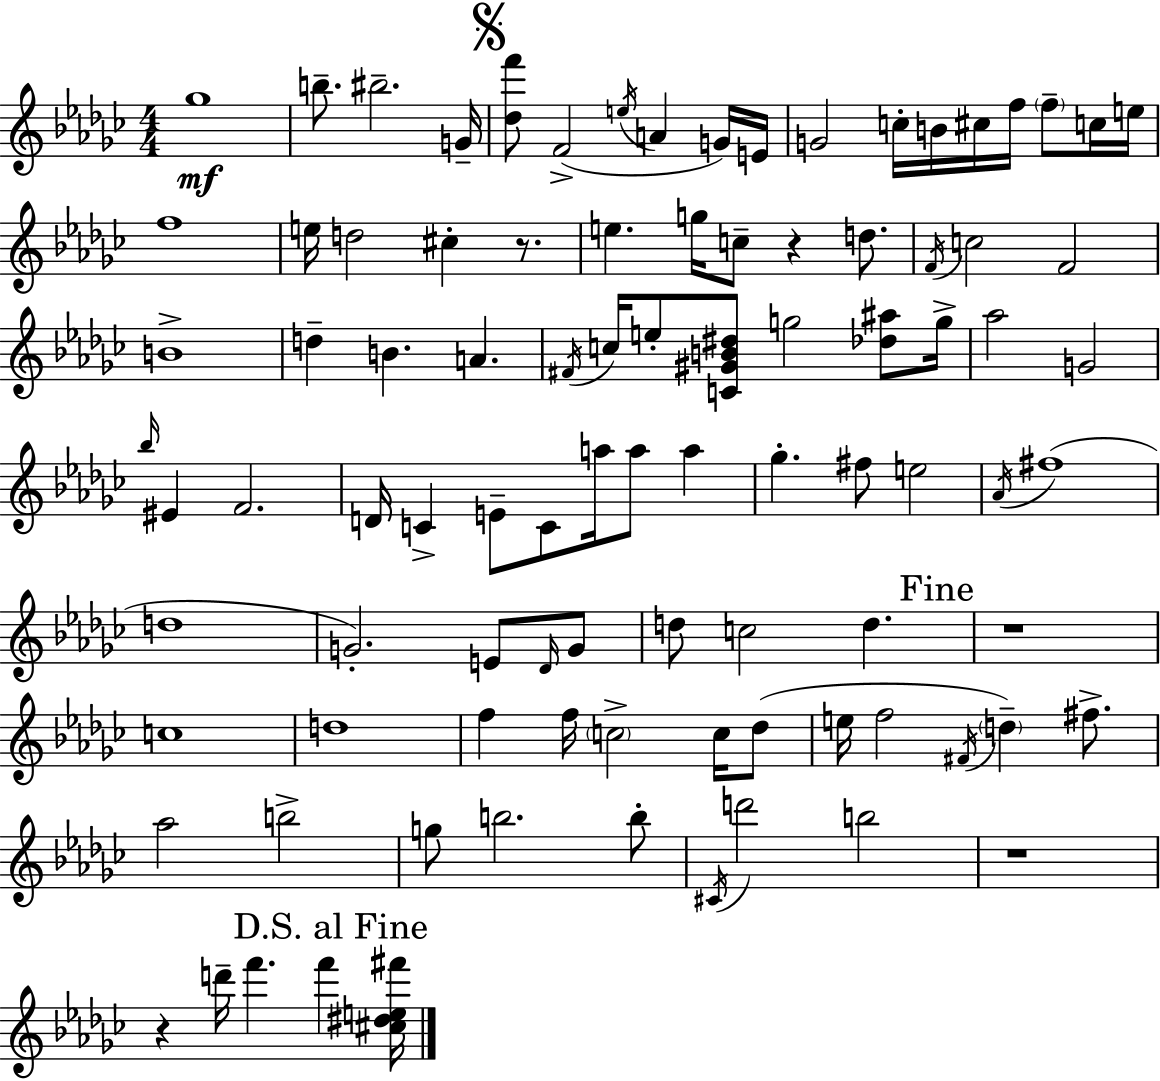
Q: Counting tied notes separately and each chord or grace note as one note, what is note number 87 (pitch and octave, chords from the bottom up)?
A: F6